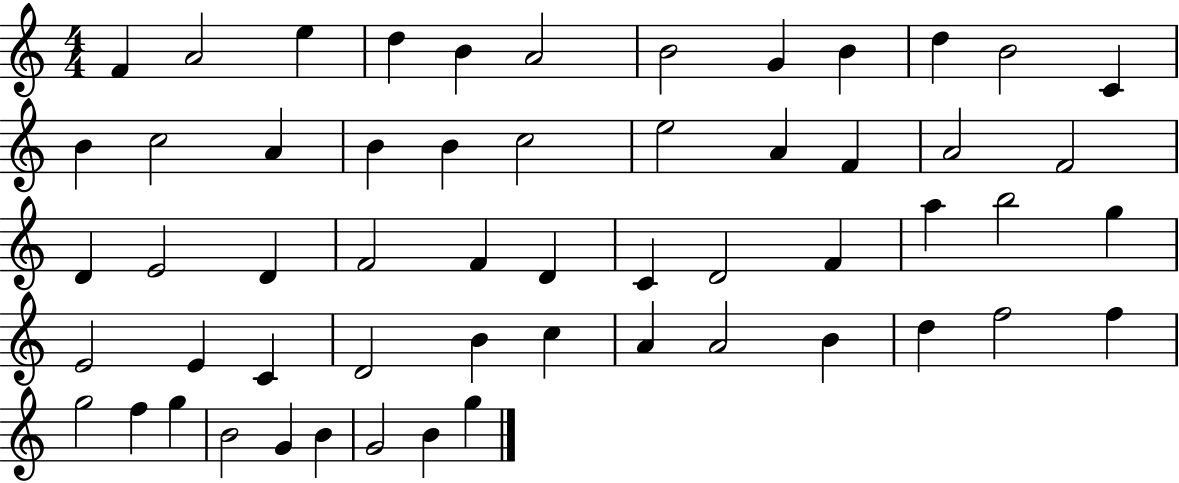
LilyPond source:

{
  \clef treble
  \numericTimeSignature
  \time 4/4
  \key c \major
  f'4 a'2 e''4 | d''4 b'4 a'2 | b'2 g'4 b'4 | d''4 b'2 c'4 | \break b'4 c''2 a'4 | b'4 b'4 c''2 | e''2 a'4 f'4 | a'2 f'2 | \break d'4 e'2 d'4 | f'2 f'4 d'4 | c'4 d'2 f'4 | a''4 b''2 g''4 | \break e'2 e'4 c'4 | d'2 b'4 c''4 | a'4 a'2 b'4 | d''4 f''2 f''4 | \break g''2 f''4 g''4 | b'2 g'4 b'4 | g'2 b'4 g''4 | \bar "|."
}